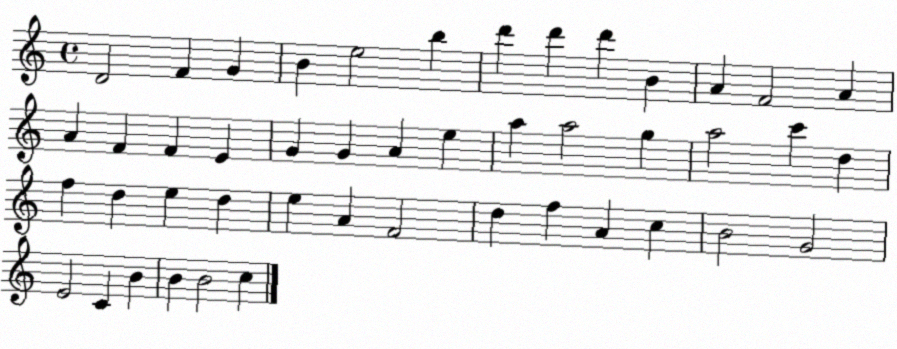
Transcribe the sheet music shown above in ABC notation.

X:1
T:
M:C
L:1/8
K:C
D4 F2 G2 | B2 e4 b2 | d'2 d'2 d'2 B2 | A2 F4 A2 |
A2 F2 F2 E2 | G2 G2 A2 e2 | a2 a4 g2 | a4 c'2 d2 |
f2 d2 e2 d2 | e2 A2 F4 | d2 f2 A2 c2 | B4 G4 |
E4 C2 B2 | B2 B4 c2 |]